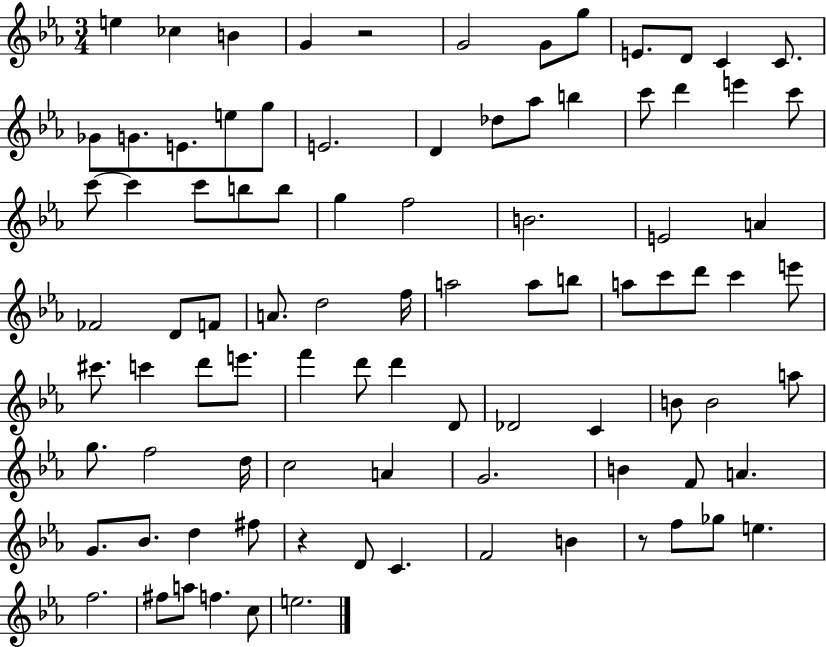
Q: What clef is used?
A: treble